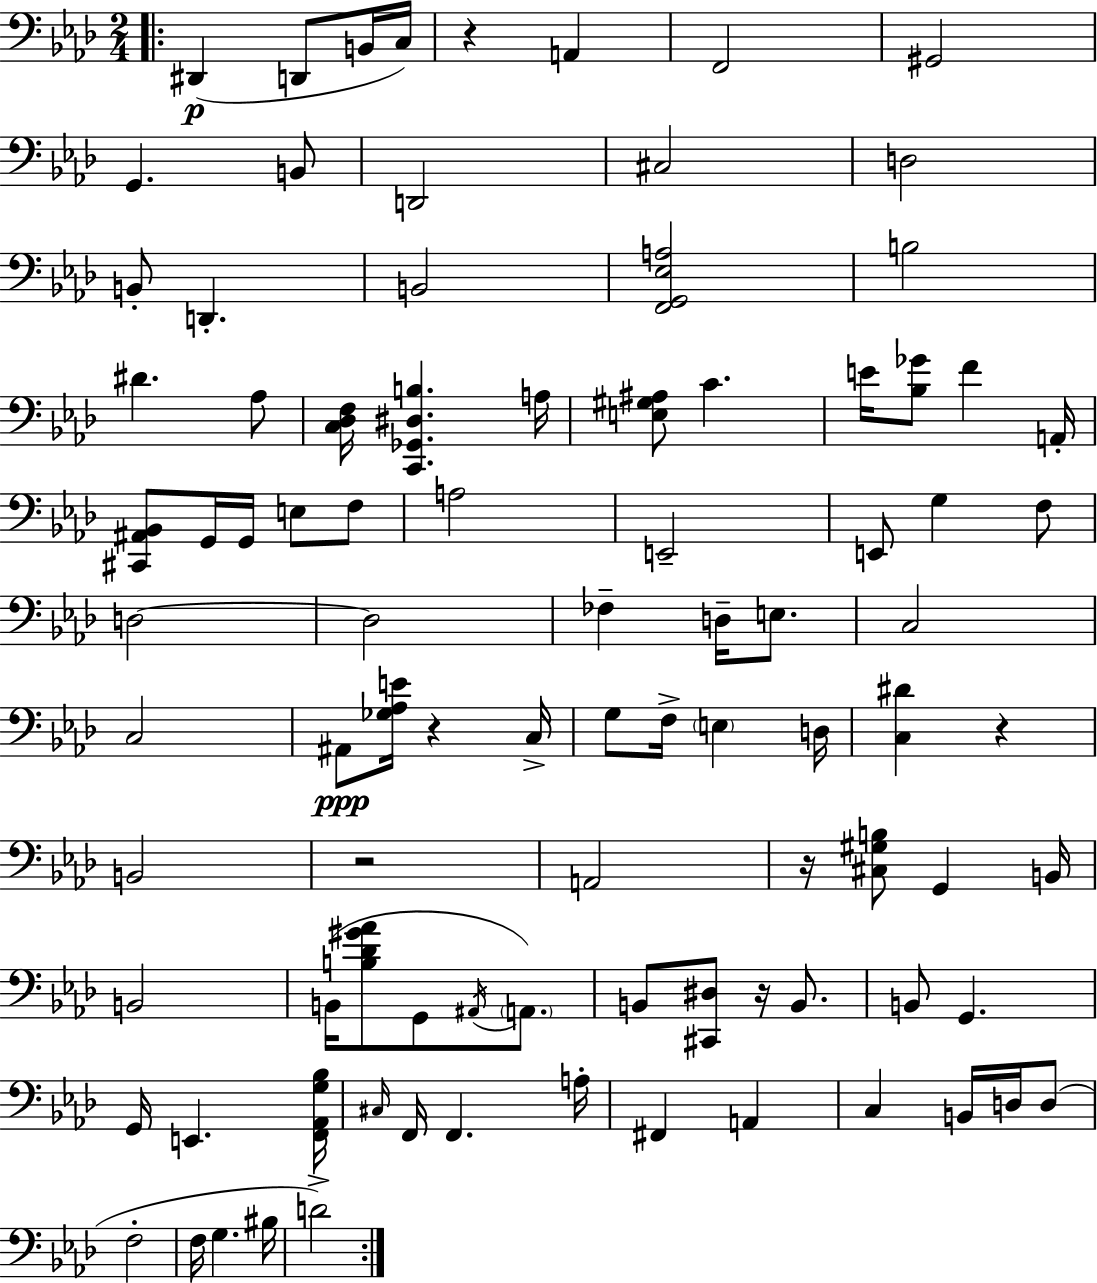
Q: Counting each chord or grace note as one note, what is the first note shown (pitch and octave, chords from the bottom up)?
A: D#2